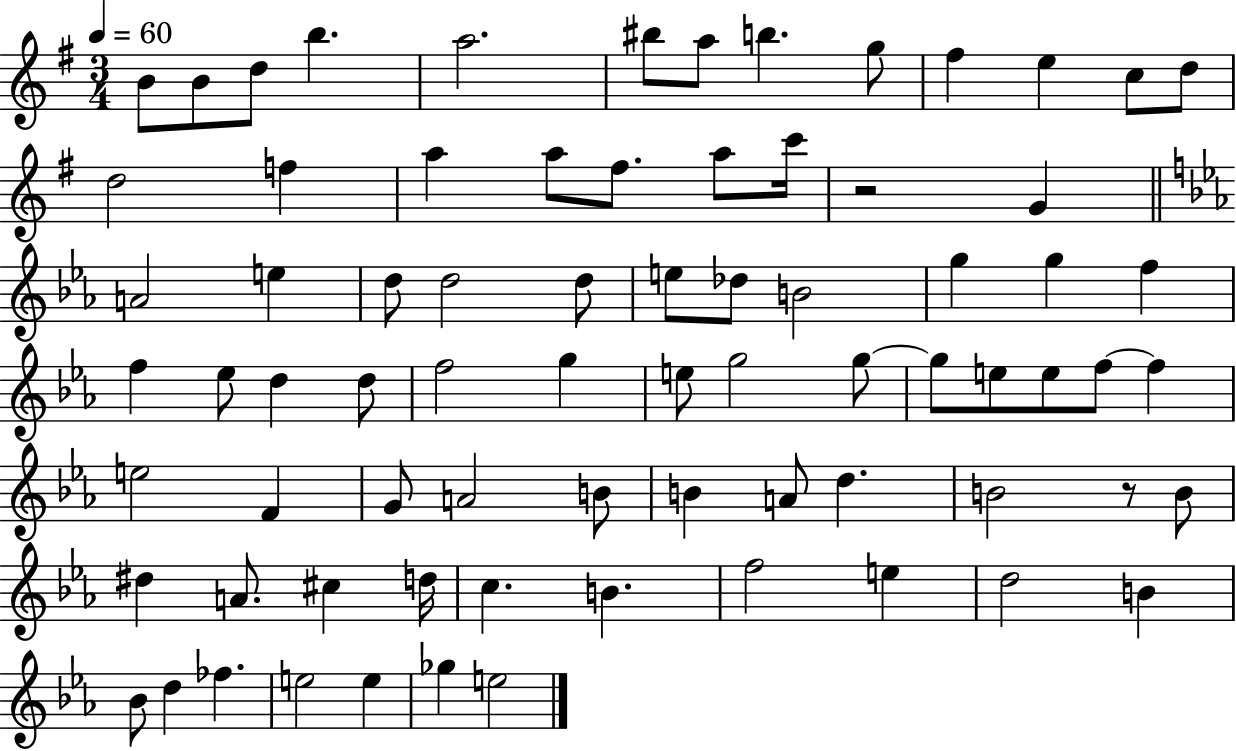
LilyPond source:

{
  \clef treble
  \numericTimeSignature
  \time 3/4
  \key g \major
  \tempo 4 = 60
  b'8 b'8 d''8 b''4. | a''2. | bis''8 a''8 b''4. g''8 | fis''4 e''4 c''8 d''8 | \break d''2 f''4 | a''4 a''8 fis''8. a''8 c'''16 | r2 g'4 | \bar "||" \break \key ees \major a'2 e''4 | d''8 d''2 d''8 | e''8 des''8 b'2 | g''4 g''4 f''4 | \break f''4 ees''8 d''4 d''8 | f''2 g''4 | e''8 g''2 g''8~ | g''8 e''8 e''8 f''8~ f''4 | \break e''2 f'4 | g'8 a'2 b'8 | b'4 a'8 d''4. | b'2 r8 b'8 | \break dis''4 a'8. cis''4 d''16 | c''4. b'4. | f''2 e''4 | d''2 b'4 | \break bes'8 d''4 fes''4. | e''2 e''4 | ges''4 e''2 | \bar "|."
}